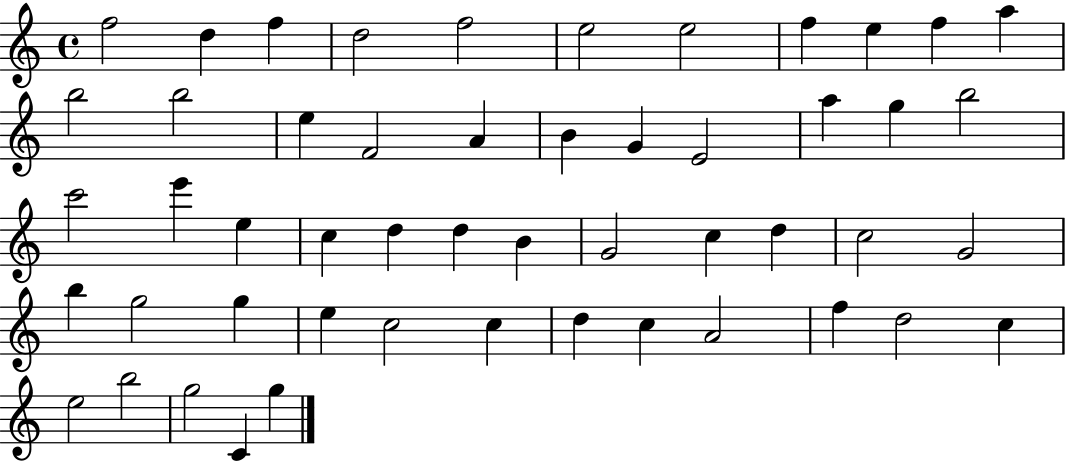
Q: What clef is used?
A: treble